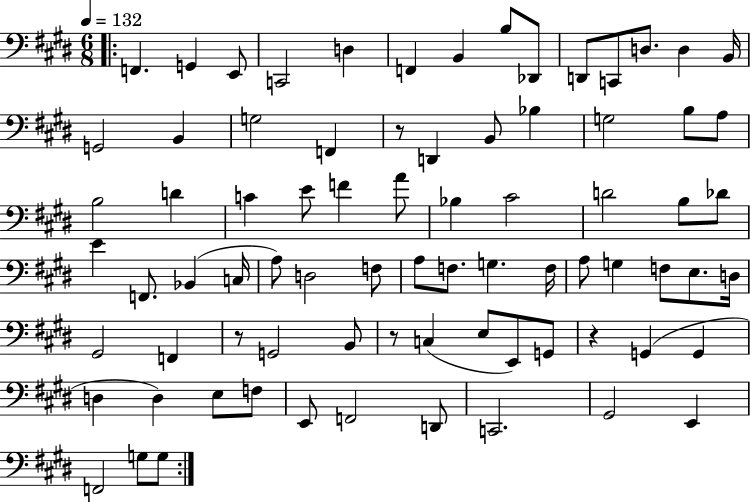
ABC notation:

X:1
T:
M:6/8
L:1/8
Q:1/4=132
K:E clef=bass
|: =F,,3 =G,,2 E,, | =C,,4 =D,2 | =F,,2 B,,2 B, _D,, | =D,, =C,, =D,3/2 =D,2 B,,/2 |
=G,,4 B,,2 | =G,4 =F,,2 | z =D,,2 B,, _B,2 | =G,4 B, A, |
B,4 =D2 | =C2 E =F2 A | _B,2 C4 | =D4 B, _D |
E2 =F,,3/2 (_B,,2 =C,/2 | A,) =D,4 =F, | A, =F,3/2 =G,3 =F,/2 | A, =G,2 =F, E,3/2 =D,/2 |
G,,4 =F,,2 | z =G,,4 B,, | z (=C,2 E, E,,) =G,, | z2 (=G,,2 =G,,2 |
=D,2 =D,2) E, =F, | E,, =F,,4 =D,, | =C,,6 | G,,4 E,,2 |
=F,,4 =G, =G, :|